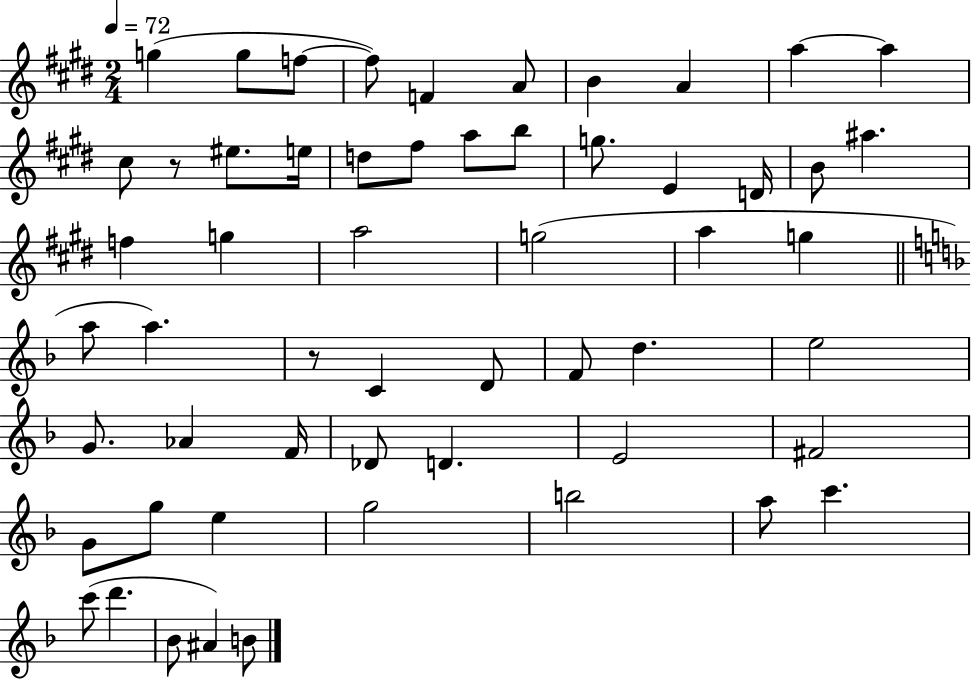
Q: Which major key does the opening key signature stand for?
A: E major